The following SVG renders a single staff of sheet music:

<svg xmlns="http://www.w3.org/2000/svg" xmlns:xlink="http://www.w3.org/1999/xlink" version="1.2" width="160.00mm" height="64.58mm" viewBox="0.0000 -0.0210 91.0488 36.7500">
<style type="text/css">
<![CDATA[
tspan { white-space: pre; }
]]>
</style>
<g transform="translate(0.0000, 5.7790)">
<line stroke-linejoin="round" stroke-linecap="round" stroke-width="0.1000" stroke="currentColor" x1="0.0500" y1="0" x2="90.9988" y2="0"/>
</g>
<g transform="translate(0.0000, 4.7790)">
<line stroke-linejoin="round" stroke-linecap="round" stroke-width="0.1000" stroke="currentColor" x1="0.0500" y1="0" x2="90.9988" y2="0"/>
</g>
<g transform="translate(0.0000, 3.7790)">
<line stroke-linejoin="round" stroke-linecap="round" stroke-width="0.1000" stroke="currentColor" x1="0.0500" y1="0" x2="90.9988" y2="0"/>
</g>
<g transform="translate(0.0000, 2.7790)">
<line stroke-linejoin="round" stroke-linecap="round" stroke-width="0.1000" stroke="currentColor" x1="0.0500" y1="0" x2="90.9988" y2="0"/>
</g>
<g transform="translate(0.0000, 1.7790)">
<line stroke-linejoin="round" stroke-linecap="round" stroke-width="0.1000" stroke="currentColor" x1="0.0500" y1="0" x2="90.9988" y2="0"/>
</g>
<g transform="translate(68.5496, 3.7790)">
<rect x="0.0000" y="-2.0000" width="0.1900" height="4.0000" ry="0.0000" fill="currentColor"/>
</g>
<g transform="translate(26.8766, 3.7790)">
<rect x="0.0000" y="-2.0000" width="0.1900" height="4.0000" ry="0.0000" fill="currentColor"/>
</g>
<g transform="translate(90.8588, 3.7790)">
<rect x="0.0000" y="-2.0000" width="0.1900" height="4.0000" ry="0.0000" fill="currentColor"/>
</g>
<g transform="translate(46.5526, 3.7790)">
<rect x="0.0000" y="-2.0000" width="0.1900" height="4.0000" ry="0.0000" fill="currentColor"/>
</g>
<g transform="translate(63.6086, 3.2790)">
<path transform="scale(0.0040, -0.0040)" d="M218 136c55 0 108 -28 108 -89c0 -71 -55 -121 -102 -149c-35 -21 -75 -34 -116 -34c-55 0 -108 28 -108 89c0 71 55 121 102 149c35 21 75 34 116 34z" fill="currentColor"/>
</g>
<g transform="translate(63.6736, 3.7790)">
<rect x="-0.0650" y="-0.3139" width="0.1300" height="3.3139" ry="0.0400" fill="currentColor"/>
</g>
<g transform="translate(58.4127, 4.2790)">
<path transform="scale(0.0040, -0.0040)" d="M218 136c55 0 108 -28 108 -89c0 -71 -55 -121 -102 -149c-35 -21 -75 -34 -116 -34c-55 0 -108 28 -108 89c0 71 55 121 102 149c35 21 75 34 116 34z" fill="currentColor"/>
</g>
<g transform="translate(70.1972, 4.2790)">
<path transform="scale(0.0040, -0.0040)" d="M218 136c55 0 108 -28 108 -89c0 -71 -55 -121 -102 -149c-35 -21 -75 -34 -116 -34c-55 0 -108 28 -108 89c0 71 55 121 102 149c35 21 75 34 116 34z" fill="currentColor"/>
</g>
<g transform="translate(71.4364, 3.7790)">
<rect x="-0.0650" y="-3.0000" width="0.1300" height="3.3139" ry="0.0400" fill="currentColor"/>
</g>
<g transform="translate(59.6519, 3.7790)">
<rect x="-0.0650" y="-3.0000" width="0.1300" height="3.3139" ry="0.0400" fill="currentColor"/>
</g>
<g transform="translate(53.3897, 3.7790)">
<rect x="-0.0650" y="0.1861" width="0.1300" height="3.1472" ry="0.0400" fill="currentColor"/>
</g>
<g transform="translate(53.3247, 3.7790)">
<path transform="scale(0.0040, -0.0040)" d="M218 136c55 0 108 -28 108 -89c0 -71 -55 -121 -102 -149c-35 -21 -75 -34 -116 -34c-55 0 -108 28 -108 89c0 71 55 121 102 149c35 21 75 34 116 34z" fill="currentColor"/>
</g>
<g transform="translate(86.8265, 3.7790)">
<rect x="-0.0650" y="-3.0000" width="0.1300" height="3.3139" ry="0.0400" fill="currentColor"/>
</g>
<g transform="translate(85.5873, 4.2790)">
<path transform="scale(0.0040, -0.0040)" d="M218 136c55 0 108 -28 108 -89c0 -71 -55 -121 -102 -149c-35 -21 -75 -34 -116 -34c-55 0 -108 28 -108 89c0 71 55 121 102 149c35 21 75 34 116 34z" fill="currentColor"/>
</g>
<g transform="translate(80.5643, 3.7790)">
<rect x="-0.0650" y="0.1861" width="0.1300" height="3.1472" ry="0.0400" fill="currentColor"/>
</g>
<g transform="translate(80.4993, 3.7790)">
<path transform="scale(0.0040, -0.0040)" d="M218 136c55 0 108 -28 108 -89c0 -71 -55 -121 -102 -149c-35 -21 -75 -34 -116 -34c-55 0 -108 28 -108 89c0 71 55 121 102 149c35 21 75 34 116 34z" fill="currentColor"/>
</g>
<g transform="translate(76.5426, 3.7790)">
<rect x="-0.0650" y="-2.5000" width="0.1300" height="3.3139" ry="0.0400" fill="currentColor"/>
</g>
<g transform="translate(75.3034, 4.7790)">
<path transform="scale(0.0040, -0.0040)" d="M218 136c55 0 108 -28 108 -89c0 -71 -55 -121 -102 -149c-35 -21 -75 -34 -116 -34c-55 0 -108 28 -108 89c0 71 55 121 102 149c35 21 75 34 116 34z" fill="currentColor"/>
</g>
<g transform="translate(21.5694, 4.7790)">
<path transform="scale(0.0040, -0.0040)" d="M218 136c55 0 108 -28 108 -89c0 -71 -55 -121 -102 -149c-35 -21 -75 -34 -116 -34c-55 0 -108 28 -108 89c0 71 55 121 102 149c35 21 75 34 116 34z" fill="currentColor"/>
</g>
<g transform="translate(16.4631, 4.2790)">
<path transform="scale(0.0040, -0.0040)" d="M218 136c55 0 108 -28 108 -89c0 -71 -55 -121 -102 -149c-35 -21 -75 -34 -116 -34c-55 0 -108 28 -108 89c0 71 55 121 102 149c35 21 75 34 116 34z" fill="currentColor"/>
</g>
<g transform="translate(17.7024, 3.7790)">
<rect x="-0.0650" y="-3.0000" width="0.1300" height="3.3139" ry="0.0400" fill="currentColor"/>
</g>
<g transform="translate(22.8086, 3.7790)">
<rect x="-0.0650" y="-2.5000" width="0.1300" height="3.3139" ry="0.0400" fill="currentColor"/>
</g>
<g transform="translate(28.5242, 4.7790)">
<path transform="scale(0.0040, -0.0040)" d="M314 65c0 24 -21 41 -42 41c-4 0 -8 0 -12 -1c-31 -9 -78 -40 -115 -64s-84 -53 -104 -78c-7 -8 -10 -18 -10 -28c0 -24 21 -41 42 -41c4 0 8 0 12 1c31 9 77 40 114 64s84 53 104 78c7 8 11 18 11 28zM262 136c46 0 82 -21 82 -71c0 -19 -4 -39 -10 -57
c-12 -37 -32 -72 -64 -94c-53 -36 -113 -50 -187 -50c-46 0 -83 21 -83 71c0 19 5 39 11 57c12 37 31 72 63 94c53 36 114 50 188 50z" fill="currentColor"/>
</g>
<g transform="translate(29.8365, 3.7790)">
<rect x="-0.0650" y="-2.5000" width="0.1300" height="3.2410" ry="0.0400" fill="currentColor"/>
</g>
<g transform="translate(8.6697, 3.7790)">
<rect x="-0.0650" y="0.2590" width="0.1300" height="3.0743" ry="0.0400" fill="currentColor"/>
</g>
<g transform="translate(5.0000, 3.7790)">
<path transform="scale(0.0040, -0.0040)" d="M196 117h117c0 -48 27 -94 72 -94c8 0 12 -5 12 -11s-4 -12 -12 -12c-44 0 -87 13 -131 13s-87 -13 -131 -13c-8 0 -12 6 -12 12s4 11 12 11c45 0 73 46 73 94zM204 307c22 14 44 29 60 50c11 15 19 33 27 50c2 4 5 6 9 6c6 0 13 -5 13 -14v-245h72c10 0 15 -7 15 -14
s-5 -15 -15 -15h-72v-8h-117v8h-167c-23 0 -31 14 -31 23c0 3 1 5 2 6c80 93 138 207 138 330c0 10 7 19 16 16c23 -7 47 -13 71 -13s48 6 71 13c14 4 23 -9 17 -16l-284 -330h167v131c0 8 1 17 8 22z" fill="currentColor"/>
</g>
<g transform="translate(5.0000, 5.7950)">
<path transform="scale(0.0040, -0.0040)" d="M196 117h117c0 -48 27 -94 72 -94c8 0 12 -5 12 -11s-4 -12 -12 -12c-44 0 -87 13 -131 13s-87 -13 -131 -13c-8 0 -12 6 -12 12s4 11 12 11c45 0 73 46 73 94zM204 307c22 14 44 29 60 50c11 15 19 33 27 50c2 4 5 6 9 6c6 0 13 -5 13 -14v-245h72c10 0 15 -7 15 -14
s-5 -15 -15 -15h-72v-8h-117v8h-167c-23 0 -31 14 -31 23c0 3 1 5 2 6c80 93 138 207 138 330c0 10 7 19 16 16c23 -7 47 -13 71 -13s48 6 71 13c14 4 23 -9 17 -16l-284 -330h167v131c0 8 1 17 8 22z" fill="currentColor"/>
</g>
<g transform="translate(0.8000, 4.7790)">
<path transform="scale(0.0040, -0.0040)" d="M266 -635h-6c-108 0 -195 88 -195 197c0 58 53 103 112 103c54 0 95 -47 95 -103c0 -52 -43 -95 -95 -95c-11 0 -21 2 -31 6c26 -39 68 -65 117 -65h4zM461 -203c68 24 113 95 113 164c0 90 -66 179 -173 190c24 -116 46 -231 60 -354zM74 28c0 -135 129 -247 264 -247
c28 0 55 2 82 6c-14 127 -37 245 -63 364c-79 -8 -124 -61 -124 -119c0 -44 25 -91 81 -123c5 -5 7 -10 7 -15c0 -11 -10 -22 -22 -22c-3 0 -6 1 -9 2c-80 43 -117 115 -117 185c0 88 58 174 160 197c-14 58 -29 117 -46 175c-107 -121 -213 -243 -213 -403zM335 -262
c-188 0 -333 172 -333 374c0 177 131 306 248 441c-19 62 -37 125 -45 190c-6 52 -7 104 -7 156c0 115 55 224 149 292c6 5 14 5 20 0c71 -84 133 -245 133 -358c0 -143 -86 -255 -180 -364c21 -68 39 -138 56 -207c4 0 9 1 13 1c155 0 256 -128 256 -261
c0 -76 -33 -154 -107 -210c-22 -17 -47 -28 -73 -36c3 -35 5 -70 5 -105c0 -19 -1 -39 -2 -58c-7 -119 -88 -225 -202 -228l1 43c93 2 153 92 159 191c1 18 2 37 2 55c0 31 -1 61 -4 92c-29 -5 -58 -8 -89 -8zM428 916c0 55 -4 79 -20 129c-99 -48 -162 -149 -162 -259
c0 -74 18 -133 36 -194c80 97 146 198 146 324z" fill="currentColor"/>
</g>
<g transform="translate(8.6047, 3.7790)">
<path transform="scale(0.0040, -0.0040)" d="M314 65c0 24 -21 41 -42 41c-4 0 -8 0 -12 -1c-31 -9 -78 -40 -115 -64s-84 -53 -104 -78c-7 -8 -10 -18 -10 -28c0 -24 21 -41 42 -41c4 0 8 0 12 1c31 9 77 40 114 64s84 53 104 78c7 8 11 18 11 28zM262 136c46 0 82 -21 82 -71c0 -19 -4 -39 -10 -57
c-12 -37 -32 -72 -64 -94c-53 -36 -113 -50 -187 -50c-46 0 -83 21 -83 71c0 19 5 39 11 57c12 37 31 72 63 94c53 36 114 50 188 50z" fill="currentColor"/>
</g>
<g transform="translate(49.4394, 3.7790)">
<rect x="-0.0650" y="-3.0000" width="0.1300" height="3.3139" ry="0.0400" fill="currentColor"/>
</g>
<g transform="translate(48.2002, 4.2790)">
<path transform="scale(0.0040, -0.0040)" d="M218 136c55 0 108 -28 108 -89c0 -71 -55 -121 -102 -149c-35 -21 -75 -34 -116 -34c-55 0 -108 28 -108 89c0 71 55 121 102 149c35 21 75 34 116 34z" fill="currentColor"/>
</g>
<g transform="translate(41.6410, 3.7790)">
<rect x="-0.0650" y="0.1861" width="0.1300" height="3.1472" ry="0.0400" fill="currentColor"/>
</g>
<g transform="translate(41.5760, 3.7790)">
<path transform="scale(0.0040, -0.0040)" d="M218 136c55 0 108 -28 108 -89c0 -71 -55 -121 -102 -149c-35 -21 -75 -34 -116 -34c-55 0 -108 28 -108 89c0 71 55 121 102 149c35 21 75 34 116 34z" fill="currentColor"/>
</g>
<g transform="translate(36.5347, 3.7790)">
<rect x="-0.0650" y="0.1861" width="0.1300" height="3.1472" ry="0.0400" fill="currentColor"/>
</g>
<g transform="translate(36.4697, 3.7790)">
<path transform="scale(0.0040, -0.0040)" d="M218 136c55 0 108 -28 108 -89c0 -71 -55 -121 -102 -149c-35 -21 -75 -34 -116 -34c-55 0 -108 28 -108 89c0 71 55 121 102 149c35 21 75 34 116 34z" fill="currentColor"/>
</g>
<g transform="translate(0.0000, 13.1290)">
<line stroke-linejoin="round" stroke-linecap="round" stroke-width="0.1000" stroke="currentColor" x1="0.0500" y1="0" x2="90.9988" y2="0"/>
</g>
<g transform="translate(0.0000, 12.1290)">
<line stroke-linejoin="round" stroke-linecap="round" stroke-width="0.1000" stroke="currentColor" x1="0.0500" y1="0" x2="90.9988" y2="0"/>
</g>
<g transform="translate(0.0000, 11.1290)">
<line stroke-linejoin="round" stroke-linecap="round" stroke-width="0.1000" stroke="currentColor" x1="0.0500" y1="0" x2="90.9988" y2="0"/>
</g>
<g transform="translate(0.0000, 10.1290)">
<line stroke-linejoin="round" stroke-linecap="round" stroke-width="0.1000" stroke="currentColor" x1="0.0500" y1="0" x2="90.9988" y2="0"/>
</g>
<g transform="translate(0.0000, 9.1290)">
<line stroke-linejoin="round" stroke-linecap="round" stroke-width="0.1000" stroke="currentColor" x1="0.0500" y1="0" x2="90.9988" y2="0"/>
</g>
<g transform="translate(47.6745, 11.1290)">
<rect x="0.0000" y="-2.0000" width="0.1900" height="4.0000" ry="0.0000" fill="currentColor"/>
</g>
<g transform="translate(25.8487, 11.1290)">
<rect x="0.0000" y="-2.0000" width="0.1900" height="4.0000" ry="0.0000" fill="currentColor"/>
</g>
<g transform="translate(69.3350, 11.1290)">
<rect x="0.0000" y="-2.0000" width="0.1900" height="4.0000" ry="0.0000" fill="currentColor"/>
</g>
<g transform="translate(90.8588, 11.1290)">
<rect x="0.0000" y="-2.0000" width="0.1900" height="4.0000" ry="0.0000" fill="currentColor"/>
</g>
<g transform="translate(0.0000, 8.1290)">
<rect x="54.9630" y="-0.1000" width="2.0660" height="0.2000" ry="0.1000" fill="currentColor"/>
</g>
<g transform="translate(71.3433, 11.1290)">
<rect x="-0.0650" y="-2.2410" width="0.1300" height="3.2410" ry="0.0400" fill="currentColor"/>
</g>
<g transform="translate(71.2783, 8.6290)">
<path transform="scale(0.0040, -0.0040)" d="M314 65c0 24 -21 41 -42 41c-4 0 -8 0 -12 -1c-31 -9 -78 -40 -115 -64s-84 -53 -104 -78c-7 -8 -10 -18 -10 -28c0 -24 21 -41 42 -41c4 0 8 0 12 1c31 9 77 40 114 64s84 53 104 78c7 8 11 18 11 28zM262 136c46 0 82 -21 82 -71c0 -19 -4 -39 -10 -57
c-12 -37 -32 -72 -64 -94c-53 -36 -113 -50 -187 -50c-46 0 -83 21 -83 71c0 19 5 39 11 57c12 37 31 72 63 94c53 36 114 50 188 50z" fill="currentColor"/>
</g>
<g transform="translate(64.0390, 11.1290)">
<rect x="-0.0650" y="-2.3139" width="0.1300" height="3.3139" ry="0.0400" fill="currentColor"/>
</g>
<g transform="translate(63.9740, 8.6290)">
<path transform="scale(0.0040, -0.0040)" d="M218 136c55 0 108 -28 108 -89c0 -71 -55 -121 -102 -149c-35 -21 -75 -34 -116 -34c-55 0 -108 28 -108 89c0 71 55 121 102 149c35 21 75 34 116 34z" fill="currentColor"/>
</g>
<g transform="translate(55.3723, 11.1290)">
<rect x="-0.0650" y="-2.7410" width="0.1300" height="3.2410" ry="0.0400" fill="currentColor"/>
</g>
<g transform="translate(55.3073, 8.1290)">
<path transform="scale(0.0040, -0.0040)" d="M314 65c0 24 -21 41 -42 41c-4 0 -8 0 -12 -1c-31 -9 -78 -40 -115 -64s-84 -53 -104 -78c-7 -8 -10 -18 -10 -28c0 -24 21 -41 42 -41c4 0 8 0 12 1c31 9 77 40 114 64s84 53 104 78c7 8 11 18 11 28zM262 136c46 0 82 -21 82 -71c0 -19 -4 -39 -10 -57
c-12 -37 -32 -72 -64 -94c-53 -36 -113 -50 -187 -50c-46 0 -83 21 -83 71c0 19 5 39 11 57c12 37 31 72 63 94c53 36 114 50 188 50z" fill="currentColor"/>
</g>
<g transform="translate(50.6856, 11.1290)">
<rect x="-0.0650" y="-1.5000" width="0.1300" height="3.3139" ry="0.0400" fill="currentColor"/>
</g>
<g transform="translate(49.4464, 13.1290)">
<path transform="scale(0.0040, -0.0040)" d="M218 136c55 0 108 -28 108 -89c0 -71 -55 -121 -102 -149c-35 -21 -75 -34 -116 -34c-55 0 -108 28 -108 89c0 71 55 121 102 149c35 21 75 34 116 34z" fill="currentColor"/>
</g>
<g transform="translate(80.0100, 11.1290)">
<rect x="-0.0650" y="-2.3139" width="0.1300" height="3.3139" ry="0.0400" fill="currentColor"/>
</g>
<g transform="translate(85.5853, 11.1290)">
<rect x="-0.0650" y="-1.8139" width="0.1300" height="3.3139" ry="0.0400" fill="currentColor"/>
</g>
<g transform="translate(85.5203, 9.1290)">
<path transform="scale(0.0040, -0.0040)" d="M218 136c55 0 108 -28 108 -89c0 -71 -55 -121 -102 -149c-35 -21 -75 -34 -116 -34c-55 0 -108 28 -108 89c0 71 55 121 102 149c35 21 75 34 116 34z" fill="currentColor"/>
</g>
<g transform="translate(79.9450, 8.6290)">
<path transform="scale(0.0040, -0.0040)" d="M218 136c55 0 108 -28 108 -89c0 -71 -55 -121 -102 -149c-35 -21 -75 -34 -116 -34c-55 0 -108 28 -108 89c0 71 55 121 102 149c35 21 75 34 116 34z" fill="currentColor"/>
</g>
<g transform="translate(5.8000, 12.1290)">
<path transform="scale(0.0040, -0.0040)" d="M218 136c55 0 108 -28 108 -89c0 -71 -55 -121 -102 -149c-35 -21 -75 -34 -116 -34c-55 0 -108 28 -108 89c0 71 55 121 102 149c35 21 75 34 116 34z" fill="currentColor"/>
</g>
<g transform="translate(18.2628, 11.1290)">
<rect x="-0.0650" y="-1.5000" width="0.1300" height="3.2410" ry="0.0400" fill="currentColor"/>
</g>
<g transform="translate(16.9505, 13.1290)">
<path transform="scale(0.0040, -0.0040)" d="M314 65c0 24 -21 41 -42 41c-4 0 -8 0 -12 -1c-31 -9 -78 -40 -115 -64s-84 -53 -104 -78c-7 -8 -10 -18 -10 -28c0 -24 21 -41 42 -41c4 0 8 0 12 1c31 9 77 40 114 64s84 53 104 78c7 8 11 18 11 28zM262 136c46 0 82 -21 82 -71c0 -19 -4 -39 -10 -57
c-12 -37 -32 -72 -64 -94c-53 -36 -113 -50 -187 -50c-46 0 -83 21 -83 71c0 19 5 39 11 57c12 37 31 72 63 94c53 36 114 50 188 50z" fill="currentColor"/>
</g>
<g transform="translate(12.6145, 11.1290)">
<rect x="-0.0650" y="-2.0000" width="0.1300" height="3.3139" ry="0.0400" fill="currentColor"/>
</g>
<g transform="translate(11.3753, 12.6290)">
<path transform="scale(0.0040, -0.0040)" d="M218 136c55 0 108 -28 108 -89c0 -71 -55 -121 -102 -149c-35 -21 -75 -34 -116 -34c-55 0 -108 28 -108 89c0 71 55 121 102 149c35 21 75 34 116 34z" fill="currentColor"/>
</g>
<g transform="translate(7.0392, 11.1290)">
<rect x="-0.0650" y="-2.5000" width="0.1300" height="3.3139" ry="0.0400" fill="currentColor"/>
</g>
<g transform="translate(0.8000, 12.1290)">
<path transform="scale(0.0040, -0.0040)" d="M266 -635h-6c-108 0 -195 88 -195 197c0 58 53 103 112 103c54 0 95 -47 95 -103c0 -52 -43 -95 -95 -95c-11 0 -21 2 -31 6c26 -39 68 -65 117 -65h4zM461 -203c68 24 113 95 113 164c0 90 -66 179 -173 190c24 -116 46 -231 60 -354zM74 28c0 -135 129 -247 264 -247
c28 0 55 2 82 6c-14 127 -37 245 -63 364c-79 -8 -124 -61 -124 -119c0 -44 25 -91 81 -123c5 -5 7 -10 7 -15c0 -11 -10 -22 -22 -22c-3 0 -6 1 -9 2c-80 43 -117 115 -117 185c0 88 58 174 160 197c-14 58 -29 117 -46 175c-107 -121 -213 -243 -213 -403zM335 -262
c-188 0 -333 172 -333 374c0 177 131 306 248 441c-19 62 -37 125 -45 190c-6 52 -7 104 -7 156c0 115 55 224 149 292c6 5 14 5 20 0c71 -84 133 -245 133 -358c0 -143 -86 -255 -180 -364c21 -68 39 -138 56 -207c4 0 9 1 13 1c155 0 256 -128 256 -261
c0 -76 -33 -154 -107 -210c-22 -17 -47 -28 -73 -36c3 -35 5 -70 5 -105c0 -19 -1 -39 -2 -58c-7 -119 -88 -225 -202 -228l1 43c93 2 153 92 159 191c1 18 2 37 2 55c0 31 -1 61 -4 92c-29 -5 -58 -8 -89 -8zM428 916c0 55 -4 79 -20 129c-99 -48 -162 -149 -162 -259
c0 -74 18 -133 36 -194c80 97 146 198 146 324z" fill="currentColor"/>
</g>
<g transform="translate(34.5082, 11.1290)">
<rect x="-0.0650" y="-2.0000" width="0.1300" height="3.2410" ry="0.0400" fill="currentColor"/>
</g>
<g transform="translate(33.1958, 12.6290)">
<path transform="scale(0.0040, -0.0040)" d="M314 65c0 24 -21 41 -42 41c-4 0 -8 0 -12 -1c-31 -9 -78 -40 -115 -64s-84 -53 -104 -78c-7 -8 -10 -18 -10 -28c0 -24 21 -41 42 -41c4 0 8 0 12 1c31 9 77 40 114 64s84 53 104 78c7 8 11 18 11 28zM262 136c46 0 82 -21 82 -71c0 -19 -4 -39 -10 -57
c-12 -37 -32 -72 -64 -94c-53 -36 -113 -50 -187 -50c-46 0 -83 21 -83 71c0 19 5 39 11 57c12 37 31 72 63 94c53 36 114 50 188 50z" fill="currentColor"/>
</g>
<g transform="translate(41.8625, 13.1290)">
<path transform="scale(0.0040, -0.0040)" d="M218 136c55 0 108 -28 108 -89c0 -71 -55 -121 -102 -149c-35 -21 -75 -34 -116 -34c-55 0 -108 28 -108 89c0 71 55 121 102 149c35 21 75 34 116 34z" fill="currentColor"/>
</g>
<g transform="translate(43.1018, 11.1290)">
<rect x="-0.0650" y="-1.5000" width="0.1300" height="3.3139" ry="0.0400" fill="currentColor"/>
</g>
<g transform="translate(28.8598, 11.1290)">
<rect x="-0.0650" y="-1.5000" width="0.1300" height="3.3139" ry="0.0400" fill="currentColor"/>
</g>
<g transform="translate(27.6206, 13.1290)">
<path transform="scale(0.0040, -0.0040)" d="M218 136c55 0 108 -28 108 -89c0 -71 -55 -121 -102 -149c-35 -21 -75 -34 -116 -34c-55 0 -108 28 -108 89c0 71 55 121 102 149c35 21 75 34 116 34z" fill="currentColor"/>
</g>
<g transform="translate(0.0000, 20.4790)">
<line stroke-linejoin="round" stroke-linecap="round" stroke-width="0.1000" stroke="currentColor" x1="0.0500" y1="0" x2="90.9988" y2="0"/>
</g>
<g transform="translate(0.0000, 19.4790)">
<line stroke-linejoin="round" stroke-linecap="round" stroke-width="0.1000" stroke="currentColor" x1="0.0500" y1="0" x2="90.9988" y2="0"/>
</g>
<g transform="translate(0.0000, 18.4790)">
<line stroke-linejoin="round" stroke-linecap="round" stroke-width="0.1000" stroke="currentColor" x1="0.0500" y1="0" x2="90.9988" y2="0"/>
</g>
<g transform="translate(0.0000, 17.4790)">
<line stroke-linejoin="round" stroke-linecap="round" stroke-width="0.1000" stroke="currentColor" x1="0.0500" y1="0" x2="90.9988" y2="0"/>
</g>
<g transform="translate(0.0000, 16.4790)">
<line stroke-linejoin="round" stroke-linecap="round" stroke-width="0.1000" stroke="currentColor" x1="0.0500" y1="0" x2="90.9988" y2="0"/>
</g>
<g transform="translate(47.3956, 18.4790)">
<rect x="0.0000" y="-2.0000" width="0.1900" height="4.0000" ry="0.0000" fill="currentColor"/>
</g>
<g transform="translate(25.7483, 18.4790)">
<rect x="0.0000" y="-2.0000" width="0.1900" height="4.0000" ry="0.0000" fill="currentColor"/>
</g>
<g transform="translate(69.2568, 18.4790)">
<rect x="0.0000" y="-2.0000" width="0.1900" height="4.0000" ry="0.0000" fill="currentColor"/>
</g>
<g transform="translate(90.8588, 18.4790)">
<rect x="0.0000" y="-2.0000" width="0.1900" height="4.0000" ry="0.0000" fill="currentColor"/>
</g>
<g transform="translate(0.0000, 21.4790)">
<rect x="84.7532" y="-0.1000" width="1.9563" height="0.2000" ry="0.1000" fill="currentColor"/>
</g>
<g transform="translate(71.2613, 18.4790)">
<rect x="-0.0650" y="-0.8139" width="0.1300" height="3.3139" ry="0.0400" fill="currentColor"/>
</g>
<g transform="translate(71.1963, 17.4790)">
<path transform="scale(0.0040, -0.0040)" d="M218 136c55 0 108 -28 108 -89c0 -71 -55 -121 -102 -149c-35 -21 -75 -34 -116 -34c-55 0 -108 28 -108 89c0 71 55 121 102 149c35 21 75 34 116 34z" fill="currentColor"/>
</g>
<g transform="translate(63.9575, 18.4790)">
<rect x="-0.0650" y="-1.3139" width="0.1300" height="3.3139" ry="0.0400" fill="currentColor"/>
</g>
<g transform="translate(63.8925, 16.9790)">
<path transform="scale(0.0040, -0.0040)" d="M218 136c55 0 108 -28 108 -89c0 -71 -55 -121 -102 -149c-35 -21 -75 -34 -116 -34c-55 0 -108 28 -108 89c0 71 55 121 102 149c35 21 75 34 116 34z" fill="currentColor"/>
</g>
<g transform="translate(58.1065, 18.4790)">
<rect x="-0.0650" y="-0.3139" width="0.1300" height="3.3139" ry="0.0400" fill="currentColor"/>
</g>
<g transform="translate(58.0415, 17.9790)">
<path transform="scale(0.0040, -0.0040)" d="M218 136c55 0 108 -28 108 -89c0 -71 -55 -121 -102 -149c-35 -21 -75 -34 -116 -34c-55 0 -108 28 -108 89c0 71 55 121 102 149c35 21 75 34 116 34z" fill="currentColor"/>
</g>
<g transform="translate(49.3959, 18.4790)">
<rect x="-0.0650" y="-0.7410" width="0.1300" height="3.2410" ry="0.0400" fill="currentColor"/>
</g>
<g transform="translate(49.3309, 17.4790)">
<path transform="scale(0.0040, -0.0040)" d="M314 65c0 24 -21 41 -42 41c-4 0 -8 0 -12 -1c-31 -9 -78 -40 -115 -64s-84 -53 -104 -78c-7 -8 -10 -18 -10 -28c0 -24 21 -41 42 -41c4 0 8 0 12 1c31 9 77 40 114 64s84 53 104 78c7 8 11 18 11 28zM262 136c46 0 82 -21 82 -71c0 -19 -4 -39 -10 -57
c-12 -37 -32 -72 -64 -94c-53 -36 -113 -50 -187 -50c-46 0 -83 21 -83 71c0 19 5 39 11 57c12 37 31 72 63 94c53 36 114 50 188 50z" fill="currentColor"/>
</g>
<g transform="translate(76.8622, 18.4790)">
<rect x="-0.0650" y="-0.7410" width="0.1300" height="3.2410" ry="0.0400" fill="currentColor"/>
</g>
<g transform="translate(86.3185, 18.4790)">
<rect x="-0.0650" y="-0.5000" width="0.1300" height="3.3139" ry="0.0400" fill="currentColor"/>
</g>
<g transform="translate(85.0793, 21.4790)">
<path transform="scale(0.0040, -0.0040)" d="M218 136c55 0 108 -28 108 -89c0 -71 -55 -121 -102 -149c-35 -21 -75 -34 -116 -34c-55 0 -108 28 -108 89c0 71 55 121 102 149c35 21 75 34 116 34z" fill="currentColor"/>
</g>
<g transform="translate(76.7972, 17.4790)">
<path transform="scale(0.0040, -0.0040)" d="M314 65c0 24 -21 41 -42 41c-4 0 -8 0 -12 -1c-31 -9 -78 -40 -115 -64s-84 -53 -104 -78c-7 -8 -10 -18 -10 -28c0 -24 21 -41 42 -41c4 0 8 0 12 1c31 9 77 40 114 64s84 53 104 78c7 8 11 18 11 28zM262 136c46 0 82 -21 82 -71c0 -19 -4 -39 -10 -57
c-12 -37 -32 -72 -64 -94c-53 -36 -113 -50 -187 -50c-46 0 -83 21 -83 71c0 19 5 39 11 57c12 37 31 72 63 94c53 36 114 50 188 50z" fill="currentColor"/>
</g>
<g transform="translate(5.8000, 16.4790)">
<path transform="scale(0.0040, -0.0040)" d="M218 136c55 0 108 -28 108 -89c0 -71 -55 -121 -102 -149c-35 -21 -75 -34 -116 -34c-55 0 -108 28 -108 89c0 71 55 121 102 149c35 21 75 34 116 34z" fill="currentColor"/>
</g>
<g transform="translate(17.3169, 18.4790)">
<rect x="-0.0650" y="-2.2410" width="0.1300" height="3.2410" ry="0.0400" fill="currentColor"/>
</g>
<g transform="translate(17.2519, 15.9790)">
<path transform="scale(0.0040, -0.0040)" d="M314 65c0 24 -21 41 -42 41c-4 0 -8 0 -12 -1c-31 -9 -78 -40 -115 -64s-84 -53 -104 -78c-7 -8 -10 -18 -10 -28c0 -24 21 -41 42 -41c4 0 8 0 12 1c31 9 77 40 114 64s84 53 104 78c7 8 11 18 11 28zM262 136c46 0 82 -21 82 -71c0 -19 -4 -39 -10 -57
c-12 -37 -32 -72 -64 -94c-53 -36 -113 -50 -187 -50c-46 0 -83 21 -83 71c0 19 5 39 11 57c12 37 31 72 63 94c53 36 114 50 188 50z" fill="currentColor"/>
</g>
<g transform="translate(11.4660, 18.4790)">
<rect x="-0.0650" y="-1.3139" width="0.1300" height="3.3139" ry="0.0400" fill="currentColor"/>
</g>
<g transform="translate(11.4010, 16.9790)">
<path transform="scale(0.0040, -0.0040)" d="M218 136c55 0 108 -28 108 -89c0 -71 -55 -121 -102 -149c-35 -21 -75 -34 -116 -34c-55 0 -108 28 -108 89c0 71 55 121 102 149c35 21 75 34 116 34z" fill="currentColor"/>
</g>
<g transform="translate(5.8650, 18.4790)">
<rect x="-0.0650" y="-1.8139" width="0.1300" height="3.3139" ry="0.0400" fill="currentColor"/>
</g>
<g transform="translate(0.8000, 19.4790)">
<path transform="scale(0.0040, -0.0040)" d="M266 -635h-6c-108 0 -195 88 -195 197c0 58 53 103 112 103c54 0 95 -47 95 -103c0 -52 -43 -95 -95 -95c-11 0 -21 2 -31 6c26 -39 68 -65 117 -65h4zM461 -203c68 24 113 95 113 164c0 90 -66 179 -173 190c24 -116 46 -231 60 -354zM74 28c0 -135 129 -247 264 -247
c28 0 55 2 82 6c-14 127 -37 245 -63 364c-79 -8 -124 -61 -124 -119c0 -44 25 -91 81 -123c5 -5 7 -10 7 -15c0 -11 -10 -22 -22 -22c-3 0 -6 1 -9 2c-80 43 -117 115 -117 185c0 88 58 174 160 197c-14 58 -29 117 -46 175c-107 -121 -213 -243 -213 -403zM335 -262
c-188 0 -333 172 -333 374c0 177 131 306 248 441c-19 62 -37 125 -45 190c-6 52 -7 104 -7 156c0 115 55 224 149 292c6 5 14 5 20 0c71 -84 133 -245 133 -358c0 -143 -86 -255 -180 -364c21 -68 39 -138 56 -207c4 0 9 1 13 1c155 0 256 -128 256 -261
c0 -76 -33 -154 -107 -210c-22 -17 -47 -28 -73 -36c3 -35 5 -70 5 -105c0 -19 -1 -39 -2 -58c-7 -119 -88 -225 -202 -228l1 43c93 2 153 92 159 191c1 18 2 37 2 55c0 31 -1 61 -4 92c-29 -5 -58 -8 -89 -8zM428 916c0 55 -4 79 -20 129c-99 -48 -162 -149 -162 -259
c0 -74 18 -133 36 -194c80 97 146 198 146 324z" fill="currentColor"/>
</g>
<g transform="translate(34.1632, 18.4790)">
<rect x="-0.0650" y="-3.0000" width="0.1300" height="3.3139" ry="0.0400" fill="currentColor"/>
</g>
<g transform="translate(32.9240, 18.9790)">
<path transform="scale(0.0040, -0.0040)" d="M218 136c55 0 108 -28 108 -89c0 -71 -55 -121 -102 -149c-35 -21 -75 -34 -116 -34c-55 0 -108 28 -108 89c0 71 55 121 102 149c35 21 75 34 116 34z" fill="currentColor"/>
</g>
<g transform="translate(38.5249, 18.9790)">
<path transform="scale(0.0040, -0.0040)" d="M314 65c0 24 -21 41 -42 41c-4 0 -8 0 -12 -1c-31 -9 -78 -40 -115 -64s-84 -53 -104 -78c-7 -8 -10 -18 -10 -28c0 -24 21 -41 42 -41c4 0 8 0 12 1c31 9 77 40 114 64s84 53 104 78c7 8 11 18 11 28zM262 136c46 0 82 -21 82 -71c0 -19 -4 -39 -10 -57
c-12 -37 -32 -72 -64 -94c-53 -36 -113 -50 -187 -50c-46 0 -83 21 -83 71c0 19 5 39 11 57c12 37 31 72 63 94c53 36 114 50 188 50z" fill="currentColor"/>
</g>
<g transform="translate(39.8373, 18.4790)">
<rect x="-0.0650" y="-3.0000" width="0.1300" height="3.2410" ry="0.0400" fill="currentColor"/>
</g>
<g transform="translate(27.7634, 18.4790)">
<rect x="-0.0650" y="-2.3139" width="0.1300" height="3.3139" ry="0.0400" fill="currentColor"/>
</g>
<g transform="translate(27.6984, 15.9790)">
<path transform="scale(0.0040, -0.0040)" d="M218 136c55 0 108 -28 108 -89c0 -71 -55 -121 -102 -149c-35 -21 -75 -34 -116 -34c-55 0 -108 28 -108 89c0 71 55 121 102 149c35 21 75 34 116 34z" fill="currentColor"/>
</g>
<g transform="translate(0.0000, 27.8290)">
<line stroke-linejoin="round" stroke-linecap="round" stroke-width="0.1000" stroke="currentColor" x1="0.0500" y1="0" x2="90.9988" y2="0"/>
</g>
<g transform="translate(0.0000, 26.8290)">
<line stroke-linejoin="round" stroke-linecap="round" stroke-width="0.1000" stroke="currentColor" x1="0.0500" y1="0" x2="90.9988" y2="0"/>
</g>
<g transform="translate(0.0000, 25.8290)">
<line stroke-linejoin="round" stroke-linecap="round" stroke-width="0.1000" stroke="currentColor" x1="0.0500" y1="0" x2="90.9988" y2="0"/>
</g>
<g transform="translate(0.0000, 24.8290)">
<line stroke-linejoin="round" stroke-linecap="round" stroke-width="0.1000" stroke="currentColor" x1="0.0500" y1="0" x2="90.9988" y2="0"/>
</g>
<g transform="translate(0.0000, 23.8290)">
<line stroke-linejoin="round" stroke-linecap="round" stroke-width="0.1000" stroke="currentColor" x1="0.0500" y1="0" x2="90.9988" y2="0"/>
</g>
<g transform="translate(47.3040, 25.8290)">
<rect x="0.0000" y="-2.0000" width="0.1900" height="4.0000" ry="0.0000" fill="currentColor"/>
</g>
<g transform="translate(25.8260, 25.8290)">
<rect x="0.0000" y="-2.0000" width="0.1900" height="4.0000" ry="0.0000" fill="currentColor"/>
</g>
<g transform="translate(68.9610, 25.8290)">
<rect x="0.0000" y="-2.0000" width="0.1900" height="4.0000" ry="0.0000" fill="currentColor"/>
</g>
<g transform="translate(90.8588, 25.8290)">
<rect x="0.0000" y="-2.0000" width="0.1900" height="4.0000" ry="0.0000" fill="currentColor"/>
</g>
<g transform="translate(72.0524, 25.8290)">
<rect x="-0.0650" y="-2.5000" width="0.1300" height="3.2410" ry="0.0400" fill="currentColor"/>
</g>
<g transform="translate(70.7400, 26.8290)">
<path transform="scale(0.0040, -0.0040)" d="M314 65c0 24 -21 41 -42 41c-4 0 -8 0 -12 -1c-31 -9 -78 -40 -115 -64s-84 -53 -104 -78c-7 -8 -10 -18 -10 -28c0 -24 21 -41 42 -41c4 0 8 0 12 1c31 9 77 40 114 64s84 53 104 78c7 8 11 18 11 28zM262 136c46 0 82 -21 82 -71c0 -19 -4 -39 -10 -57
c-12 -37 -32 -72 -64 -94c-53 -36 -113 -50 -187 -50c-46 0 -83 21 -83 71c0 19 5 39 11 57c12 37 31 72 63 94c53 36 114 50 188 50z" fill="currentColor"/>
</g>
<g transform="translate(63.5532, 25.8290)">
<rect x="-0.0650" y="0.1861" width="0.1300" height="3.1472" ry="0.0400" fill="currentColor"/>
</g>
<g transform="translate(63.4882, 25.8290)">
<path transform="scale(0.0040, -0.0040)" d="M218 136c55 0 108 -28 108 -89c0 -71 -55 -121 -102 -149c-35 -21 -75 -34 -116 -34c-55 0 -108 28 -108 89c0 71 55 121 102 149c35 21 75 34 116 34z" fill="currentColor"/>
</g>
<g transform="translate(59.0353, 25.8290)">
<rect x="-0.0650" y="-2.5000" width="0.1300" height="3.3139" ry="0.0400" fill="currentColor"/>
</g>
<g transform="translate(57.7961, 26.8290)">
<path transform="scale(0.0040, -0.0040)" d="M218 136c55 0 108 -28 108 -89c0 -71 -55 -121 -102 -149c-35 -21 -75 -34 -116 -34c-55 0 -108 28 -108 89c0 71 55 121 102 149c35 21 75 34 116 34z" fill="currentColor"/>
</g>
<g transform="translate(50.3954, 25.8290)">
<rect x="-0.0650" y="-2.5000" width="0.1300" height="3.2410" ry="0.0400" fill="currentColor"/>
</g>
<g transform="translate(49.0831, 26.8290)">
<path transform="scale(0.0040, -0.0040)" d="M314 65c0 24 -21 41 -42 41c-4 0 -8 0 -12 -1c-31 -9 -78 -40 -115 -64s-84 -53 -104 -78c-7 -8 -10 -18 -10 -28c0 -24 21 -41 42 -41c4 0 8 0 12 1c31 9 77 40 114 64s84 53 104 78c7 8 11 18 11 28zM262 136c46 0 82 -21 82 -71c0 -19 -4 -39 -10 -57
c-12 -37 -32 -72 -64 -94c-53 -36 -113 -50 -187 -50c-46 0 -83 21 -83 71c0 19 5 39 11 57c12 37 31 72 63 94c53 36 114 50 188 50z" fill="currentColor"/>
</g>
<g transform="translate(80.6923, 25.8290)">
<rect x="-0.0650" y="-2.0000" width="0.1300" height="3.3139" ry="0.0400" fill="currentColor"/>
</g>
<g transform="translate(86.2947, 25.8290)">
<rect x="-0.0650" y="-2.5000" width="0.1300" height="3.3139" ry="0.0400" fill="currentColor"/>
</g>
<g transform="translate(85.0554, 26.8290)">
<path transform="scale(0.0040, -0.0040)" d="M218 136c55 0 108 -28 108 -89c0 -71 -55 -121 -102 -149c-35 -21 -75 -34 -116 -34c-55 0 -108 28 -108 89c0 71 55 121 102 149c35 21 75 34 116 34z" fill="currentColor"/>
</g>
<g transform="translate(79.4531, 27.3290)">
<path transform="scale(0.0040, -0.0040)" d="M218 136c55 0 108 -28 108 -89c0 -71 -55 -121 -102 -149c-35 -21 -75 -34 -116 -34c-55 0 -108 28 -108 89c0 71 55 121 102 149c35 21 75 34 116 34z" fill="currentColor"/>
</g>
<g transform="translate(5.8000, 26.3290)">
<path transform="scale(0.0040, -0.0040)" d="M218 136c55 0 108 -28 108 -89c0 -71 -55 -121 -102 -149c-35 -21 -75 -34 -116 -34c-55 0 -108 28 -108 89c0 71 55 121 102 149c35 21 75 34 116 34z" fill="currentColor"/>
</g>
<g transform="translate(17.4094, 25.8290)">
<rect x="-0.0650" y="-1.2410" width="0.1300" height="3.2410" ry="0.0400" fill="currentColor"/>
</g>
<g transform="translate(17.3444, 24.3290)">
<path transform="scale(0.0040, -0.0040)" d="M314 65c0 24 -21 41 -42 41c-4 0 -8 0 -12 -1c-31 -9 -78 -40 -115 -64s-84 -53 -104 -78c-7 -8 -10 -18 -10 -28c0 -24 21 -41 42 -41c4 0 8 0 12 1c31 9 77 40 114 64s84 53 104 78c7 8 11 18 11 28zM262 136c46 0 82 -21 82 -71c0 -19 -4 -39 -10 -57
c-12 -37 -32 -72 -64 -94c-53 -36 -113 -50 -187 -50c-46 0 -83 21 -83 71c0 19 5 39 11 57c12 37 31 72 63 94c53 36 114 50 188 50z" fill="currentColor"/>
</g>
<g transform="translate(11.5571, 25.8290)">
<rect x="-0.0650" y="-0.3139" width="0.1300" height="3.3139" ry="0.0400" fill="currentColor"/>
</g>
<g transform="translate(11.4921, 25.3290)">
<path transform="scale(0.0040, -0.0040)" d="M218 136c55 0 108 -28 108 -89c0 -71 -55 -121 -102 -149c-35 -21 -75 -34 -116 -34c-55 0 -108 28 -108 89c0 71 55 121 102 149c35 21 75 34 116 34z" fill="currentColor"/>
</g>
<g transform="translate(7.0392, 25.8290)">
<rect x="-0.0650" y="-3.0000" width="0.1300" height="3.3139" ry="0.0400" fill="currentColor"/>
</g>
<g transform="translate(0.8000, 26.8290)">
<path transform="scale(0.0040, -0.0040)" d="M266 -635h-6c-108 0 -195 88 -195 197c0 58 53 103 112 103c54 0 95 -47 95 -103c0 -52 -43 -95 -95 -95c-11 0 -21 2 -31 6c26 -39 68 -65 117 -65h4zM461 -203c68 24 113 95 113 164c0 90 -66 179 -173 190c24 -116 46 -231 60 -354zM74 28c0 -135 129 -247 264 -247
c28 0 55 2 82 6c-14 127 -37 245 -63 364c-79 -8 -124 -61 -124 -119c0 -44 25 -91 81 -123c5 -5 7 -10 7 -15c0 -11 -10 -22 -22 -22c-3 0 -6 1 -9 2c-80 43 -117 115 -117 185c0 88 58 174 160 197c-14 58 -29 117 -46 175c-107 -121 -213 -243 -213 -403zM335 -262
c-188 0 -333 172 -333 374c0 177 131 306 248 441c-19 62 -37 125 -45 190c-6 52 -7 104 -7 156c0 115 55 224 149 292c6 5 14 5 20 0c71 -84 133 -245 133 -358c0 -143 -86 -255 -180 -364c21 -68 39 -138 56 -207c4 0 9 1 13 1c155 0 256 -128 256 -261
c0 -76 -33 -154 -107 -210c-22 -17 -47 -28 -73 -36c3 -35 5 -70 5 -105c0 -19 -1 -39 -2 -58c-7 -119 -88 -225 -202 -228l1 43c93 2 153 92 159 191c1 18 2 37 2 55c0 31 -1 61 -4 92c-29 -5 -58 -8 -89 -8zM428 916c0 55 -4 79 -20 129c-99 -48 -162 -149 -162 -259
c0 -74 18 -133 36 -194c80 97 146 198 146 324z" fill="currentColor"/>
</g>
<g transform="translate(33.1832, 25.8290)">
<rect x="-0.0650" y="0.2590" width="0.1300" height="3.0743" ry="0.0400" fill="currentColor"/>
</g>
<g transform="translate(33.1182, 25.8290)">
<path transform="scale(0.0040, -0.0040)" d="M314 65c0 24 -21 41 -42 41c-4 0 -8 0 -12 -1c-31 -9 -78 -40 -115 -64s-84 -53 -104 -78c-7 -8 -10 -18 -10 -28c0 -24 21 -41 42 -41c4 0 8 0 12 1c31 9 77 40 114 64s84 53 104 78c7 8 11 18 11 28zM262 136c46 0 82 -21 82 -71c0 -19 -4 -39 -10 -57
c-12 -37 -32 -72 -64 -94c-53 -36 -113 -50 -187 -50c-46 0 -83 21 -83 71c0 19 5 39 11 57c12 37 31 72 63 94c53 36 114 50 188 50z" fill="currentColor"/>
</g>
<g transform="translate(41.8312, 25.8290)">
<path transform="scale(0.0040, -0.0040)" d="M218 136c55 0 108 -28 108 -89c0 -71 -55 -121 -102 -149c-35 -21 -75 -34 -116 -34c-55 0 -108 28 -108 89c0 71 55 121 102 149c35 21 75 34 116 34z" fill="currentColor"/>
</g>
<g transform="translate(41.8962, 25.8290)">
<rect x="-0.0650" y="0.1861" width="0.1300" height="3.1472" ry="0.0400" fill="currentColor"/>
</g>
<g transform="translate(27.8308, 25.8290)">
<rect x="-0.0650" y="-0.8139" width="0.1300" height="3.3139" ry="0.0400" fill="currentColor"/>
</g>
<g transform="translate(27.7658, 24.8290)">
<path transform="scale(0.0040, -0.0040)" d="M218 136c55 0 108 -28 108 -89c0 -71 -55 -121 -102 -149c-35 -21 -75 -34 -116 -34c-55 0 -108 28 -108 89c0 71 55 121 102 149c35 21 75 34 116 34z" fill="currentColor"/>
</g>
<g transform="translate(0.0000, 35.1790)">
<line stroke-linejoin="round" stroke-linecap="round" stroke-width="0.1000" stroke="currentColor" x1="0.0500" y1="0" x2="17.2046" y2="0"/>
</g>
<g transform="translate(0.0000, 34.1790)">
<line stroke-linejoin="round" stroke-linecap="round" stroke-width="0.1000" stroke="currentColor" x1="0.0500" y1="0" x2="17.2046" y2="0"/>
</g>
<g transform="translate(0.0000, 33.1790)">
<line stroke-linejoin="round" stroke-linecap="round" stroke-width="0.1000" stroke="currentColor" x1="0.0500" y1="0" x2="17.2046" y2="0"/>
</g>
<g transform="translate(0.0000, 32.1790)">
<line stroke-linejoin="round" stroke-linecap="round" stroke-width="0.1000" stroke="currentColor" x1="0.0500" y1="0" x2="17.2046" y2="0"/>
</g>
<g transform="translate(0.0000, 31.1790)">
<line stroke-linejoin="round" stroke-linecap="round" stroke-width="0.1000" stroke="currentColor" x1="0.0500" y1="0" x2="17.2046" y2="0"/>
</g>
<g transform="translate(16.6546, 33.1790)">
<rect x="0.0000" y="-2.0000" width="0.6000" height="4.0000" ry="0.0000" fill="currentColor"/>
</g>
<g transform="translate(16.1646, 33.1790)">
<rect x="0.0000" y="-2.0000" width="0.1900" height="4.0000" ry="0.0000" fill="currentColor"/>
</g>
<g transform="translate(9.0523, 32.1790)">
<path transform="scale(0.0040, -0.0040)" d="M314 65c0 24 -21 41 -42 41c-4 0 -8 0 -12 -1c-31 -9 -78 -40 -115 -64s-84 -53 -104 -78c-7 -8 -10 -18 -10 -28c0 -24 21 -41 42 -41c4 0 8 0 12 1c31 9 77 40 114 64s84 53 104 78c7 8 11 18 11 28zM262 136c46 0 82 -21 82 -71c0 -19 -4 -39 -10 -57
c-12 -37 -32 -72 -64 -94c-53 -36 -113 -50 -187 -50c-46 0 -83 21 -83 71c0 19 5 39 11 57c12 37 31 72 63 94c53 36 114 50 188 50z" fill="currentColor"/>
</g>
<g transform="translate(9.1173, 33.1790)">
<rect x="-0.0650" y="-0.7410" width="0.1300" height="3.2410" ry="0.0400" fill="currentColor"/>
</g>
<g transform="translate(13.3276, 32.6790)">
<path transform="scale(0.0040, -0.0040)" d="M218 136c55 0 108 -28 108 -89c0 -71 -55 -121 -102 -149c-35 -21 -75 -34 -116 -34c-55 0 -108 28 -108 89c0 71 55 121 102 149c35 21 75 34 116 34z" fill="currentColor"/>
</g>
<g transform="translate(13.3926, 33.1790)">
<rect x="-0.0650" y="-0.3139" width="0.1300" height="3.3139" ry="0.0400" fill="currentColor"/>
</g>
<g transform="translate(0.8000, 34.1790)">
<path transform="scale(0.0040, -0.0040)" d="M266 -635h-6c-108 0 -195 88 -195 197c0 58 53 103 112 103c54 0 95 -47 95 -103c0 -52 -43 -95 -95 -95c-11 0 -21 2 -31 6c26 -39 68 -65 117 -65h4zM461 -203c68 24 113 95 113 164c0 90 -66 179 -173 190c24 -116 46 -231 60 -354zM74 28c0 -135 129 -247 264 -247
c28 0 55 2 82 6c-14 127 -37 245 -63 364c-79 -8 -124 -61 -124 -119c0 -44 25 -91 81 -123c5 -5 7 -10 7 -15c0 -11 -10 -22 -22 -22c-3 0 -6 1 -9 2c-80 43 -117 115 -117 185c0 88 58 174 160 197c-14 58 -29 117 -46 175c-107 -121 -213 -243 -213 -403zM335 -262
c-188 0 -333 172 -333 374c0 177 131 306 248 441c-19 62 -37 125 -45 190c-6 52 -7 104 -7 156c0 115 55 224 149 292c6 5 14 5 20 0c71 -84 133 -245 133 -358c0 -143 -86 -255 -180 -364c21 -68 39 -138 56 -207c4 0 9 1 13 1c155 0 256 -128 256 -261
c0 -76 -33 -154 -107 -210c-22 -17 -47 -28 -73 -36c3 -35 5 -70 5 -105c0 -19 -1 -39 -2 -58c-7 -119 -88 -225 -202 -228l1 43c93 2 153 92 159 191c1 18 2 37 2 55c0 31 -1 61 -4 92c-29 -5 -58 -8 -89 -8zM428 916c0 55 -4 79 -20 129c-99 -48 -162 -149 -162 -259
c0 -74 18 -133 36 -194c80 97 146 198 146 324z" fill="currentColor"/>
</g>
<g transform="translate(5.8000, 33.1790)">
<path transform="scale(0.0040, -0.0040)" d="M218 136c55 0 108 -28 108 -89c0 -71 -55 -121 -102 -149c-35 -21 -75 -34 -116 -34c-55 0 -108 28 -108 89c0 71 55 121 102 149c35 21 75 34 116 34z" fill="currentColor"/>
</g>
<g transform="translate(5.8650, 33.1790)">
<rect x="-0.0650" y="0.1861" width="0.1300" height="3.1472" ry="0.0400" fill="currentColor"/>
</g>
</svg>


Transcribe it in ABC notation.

X:1
T:
M:4/4
L:1/8
K:C
B4 A2 G2 | G4 B2 B2 | A2 B2 A2 c2 | A2 G2 B2 A2 |
G2 F2 E4 | E2 F4 E2 | E2 a4 g2 | g4 g2 f2 |
f2 e2 g4 | g2 A2 A4 | d4 c2 e2 | d2 d4 C2 |
A2 c2 e4 | d2 B4 B2 | G4 G2 B2 | G4 F2 G2 |
B2 d4 c2 |]